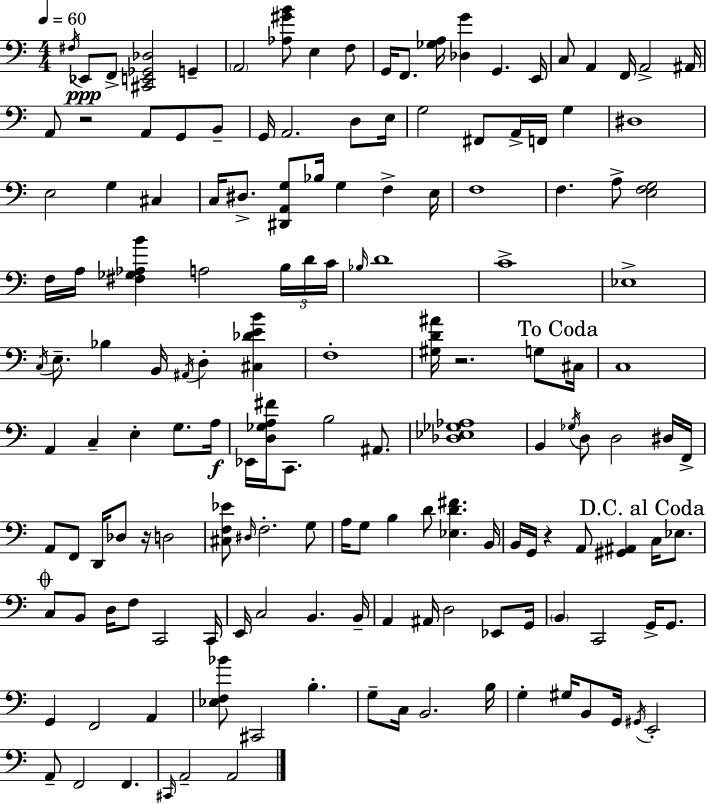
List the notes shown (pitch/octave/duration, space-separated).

{F#3/s} Eb2/e F2/e [C#2,E2,Gb2,Db3]/h G2/q A2/h [Ab3,G#4,B4]/e E3/q F3/e G2/s F2/e. [Gb3,A3]/s [Db3,G4]/q G2/q. E2/s C3/e A2/q F2/s A2/h A#2/s A2/e R/h A2/e G2/e B2/e G2/s A2/h. D3/e E3/s G3/h F#2/e A2/s F2/s G3/q D#3/w E3/h G3/q C#3/q C3/s D#3/e. [D#2,A2,G3]/e Bb3/s G3/q F3/q E3/s F3/w F3/q. A3/e [E3,F3,G3]/h F3/s A3/s [F#3,Gb3,Ab3,B4]/q A3/h 3(B3/s D4/s C4/s) {Bb3/s} D4/w C4/w Eb3/w {C3/s} E3/e. Bb3/q B2/s {A#2/s} D3/q [C#3,Db4,E4,B4]/q F3/w [G#3,D4,A#4]/s R/h. G3/e C#3/s C3/w A2/q C3/q E3/q G3/e. A3/s Eb2/s [D3,Gb3,A3,F#4]/s C2/e. B3/h A#2/e. [Db3,Eb3,Gb3,Ab3]/w B2/q {Gb3/s} D3/e D3/h D#3/s F2/s A2/e F2/e D2/s Db3/e R/s D3/h [C#3,F3,Eb4]/e {D#3/s} F3/h. G3/e A3/s G3/e B3/q D4/e [Eb3,D4,F#4]/q. B2/s B2/s G2/s R/q A2/e [G#2,A#2]/q C3/s Eb3/e. C3/e B2/e D3/s F3/e C2/h C2/s E2/s C3/h B2/q. B2/s A2/q A#2/s D3/h Eb2/e G2/s B2/q C2/h G2/s G2/e. G2/q F2/h A2/q [Eb3,F3,Bb4]/e C#2/h B3/q. G3/e C3/s B2/h. B3/s G3/q G#3/s B2/e G2/s {G#2/s} E2/h A2/e F2/h F2/q. {C#2/s} A2/h A2/h